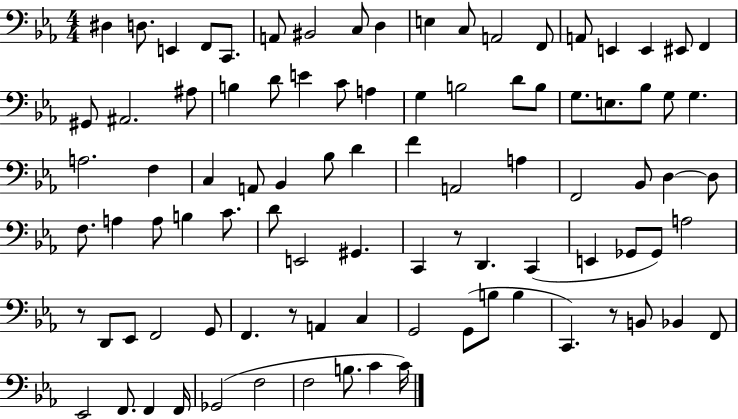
{
  \clef bass
  \numericTimeSignature
  \time 4/4
  \key ees \major
  dis4 d8. e,4 f,8 c,8. | a,8 bis,2 c8 d4 | e4 c8 a,2 f,8 | a,8 e,4 e,4 eis,8 f,4 | \break gis,8 ais,2. ais8 | b4 d'8 e'4 c'8 a4 | g4 b2 d'8 b8 | g8. e8. bes8 g8 g4. | \break a2. f4 | c4 a,8 bes,4 bes8 d'4 | f'4 a,2 a4 | f,2 bes,8 d4~ d8 | \break f8. a4 a8 b4 c'8. | d'8 e,2 gis,4. | c,4 r8 d,4. c,4( | e,4 ges,8 ges,8) a2 | \break r8 d,8 ees,8 f,2 g,8 | f,4. r8 a,4 c4 | g,2 g,8( b8 b4 | c,4.) r8 b,8 bes,4 f,8 | \break ees,2 f,8. f,4 f,16 | ges,2( f2 | f2 b8. c'4 c'16) | \bar "|."
}